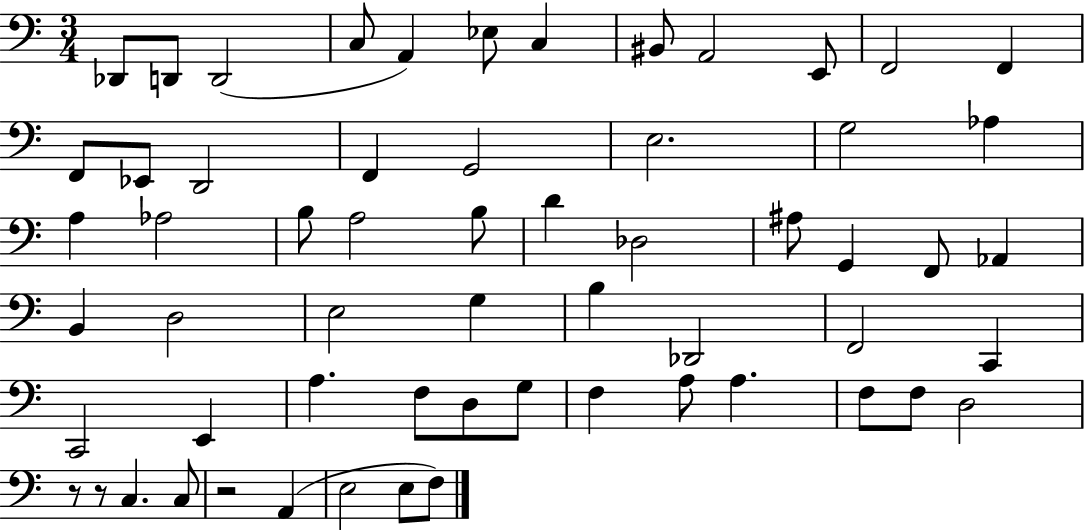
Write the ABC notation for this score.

X:1
T:
M:3/4
L:1/8
K:C clef=bass
_D,, =D,, (=D,,4 | C, A,,2) _E, C,2 | ^B,, A,,4 E,, | F,,4 F,,2 |
F,, _E,, D,,4 | F,,2 G,,4 | E,6 | G,4 _A,2 |
A,2 _A,4 | B, A,4 B, | D2 _D,4 | ^A, G,,2 F,, _A,,2 |
B,,2 D,4 | E,4 G,2 | B,2 _D,,4 | F,,4 C,,2 |
C,,4 E,,2 | A,3 F, D, G, | F,2 A, A,3 | F, F, D,4 |
z z C,3 C, | z4 (A,,2 | E,4 E, F,) |]